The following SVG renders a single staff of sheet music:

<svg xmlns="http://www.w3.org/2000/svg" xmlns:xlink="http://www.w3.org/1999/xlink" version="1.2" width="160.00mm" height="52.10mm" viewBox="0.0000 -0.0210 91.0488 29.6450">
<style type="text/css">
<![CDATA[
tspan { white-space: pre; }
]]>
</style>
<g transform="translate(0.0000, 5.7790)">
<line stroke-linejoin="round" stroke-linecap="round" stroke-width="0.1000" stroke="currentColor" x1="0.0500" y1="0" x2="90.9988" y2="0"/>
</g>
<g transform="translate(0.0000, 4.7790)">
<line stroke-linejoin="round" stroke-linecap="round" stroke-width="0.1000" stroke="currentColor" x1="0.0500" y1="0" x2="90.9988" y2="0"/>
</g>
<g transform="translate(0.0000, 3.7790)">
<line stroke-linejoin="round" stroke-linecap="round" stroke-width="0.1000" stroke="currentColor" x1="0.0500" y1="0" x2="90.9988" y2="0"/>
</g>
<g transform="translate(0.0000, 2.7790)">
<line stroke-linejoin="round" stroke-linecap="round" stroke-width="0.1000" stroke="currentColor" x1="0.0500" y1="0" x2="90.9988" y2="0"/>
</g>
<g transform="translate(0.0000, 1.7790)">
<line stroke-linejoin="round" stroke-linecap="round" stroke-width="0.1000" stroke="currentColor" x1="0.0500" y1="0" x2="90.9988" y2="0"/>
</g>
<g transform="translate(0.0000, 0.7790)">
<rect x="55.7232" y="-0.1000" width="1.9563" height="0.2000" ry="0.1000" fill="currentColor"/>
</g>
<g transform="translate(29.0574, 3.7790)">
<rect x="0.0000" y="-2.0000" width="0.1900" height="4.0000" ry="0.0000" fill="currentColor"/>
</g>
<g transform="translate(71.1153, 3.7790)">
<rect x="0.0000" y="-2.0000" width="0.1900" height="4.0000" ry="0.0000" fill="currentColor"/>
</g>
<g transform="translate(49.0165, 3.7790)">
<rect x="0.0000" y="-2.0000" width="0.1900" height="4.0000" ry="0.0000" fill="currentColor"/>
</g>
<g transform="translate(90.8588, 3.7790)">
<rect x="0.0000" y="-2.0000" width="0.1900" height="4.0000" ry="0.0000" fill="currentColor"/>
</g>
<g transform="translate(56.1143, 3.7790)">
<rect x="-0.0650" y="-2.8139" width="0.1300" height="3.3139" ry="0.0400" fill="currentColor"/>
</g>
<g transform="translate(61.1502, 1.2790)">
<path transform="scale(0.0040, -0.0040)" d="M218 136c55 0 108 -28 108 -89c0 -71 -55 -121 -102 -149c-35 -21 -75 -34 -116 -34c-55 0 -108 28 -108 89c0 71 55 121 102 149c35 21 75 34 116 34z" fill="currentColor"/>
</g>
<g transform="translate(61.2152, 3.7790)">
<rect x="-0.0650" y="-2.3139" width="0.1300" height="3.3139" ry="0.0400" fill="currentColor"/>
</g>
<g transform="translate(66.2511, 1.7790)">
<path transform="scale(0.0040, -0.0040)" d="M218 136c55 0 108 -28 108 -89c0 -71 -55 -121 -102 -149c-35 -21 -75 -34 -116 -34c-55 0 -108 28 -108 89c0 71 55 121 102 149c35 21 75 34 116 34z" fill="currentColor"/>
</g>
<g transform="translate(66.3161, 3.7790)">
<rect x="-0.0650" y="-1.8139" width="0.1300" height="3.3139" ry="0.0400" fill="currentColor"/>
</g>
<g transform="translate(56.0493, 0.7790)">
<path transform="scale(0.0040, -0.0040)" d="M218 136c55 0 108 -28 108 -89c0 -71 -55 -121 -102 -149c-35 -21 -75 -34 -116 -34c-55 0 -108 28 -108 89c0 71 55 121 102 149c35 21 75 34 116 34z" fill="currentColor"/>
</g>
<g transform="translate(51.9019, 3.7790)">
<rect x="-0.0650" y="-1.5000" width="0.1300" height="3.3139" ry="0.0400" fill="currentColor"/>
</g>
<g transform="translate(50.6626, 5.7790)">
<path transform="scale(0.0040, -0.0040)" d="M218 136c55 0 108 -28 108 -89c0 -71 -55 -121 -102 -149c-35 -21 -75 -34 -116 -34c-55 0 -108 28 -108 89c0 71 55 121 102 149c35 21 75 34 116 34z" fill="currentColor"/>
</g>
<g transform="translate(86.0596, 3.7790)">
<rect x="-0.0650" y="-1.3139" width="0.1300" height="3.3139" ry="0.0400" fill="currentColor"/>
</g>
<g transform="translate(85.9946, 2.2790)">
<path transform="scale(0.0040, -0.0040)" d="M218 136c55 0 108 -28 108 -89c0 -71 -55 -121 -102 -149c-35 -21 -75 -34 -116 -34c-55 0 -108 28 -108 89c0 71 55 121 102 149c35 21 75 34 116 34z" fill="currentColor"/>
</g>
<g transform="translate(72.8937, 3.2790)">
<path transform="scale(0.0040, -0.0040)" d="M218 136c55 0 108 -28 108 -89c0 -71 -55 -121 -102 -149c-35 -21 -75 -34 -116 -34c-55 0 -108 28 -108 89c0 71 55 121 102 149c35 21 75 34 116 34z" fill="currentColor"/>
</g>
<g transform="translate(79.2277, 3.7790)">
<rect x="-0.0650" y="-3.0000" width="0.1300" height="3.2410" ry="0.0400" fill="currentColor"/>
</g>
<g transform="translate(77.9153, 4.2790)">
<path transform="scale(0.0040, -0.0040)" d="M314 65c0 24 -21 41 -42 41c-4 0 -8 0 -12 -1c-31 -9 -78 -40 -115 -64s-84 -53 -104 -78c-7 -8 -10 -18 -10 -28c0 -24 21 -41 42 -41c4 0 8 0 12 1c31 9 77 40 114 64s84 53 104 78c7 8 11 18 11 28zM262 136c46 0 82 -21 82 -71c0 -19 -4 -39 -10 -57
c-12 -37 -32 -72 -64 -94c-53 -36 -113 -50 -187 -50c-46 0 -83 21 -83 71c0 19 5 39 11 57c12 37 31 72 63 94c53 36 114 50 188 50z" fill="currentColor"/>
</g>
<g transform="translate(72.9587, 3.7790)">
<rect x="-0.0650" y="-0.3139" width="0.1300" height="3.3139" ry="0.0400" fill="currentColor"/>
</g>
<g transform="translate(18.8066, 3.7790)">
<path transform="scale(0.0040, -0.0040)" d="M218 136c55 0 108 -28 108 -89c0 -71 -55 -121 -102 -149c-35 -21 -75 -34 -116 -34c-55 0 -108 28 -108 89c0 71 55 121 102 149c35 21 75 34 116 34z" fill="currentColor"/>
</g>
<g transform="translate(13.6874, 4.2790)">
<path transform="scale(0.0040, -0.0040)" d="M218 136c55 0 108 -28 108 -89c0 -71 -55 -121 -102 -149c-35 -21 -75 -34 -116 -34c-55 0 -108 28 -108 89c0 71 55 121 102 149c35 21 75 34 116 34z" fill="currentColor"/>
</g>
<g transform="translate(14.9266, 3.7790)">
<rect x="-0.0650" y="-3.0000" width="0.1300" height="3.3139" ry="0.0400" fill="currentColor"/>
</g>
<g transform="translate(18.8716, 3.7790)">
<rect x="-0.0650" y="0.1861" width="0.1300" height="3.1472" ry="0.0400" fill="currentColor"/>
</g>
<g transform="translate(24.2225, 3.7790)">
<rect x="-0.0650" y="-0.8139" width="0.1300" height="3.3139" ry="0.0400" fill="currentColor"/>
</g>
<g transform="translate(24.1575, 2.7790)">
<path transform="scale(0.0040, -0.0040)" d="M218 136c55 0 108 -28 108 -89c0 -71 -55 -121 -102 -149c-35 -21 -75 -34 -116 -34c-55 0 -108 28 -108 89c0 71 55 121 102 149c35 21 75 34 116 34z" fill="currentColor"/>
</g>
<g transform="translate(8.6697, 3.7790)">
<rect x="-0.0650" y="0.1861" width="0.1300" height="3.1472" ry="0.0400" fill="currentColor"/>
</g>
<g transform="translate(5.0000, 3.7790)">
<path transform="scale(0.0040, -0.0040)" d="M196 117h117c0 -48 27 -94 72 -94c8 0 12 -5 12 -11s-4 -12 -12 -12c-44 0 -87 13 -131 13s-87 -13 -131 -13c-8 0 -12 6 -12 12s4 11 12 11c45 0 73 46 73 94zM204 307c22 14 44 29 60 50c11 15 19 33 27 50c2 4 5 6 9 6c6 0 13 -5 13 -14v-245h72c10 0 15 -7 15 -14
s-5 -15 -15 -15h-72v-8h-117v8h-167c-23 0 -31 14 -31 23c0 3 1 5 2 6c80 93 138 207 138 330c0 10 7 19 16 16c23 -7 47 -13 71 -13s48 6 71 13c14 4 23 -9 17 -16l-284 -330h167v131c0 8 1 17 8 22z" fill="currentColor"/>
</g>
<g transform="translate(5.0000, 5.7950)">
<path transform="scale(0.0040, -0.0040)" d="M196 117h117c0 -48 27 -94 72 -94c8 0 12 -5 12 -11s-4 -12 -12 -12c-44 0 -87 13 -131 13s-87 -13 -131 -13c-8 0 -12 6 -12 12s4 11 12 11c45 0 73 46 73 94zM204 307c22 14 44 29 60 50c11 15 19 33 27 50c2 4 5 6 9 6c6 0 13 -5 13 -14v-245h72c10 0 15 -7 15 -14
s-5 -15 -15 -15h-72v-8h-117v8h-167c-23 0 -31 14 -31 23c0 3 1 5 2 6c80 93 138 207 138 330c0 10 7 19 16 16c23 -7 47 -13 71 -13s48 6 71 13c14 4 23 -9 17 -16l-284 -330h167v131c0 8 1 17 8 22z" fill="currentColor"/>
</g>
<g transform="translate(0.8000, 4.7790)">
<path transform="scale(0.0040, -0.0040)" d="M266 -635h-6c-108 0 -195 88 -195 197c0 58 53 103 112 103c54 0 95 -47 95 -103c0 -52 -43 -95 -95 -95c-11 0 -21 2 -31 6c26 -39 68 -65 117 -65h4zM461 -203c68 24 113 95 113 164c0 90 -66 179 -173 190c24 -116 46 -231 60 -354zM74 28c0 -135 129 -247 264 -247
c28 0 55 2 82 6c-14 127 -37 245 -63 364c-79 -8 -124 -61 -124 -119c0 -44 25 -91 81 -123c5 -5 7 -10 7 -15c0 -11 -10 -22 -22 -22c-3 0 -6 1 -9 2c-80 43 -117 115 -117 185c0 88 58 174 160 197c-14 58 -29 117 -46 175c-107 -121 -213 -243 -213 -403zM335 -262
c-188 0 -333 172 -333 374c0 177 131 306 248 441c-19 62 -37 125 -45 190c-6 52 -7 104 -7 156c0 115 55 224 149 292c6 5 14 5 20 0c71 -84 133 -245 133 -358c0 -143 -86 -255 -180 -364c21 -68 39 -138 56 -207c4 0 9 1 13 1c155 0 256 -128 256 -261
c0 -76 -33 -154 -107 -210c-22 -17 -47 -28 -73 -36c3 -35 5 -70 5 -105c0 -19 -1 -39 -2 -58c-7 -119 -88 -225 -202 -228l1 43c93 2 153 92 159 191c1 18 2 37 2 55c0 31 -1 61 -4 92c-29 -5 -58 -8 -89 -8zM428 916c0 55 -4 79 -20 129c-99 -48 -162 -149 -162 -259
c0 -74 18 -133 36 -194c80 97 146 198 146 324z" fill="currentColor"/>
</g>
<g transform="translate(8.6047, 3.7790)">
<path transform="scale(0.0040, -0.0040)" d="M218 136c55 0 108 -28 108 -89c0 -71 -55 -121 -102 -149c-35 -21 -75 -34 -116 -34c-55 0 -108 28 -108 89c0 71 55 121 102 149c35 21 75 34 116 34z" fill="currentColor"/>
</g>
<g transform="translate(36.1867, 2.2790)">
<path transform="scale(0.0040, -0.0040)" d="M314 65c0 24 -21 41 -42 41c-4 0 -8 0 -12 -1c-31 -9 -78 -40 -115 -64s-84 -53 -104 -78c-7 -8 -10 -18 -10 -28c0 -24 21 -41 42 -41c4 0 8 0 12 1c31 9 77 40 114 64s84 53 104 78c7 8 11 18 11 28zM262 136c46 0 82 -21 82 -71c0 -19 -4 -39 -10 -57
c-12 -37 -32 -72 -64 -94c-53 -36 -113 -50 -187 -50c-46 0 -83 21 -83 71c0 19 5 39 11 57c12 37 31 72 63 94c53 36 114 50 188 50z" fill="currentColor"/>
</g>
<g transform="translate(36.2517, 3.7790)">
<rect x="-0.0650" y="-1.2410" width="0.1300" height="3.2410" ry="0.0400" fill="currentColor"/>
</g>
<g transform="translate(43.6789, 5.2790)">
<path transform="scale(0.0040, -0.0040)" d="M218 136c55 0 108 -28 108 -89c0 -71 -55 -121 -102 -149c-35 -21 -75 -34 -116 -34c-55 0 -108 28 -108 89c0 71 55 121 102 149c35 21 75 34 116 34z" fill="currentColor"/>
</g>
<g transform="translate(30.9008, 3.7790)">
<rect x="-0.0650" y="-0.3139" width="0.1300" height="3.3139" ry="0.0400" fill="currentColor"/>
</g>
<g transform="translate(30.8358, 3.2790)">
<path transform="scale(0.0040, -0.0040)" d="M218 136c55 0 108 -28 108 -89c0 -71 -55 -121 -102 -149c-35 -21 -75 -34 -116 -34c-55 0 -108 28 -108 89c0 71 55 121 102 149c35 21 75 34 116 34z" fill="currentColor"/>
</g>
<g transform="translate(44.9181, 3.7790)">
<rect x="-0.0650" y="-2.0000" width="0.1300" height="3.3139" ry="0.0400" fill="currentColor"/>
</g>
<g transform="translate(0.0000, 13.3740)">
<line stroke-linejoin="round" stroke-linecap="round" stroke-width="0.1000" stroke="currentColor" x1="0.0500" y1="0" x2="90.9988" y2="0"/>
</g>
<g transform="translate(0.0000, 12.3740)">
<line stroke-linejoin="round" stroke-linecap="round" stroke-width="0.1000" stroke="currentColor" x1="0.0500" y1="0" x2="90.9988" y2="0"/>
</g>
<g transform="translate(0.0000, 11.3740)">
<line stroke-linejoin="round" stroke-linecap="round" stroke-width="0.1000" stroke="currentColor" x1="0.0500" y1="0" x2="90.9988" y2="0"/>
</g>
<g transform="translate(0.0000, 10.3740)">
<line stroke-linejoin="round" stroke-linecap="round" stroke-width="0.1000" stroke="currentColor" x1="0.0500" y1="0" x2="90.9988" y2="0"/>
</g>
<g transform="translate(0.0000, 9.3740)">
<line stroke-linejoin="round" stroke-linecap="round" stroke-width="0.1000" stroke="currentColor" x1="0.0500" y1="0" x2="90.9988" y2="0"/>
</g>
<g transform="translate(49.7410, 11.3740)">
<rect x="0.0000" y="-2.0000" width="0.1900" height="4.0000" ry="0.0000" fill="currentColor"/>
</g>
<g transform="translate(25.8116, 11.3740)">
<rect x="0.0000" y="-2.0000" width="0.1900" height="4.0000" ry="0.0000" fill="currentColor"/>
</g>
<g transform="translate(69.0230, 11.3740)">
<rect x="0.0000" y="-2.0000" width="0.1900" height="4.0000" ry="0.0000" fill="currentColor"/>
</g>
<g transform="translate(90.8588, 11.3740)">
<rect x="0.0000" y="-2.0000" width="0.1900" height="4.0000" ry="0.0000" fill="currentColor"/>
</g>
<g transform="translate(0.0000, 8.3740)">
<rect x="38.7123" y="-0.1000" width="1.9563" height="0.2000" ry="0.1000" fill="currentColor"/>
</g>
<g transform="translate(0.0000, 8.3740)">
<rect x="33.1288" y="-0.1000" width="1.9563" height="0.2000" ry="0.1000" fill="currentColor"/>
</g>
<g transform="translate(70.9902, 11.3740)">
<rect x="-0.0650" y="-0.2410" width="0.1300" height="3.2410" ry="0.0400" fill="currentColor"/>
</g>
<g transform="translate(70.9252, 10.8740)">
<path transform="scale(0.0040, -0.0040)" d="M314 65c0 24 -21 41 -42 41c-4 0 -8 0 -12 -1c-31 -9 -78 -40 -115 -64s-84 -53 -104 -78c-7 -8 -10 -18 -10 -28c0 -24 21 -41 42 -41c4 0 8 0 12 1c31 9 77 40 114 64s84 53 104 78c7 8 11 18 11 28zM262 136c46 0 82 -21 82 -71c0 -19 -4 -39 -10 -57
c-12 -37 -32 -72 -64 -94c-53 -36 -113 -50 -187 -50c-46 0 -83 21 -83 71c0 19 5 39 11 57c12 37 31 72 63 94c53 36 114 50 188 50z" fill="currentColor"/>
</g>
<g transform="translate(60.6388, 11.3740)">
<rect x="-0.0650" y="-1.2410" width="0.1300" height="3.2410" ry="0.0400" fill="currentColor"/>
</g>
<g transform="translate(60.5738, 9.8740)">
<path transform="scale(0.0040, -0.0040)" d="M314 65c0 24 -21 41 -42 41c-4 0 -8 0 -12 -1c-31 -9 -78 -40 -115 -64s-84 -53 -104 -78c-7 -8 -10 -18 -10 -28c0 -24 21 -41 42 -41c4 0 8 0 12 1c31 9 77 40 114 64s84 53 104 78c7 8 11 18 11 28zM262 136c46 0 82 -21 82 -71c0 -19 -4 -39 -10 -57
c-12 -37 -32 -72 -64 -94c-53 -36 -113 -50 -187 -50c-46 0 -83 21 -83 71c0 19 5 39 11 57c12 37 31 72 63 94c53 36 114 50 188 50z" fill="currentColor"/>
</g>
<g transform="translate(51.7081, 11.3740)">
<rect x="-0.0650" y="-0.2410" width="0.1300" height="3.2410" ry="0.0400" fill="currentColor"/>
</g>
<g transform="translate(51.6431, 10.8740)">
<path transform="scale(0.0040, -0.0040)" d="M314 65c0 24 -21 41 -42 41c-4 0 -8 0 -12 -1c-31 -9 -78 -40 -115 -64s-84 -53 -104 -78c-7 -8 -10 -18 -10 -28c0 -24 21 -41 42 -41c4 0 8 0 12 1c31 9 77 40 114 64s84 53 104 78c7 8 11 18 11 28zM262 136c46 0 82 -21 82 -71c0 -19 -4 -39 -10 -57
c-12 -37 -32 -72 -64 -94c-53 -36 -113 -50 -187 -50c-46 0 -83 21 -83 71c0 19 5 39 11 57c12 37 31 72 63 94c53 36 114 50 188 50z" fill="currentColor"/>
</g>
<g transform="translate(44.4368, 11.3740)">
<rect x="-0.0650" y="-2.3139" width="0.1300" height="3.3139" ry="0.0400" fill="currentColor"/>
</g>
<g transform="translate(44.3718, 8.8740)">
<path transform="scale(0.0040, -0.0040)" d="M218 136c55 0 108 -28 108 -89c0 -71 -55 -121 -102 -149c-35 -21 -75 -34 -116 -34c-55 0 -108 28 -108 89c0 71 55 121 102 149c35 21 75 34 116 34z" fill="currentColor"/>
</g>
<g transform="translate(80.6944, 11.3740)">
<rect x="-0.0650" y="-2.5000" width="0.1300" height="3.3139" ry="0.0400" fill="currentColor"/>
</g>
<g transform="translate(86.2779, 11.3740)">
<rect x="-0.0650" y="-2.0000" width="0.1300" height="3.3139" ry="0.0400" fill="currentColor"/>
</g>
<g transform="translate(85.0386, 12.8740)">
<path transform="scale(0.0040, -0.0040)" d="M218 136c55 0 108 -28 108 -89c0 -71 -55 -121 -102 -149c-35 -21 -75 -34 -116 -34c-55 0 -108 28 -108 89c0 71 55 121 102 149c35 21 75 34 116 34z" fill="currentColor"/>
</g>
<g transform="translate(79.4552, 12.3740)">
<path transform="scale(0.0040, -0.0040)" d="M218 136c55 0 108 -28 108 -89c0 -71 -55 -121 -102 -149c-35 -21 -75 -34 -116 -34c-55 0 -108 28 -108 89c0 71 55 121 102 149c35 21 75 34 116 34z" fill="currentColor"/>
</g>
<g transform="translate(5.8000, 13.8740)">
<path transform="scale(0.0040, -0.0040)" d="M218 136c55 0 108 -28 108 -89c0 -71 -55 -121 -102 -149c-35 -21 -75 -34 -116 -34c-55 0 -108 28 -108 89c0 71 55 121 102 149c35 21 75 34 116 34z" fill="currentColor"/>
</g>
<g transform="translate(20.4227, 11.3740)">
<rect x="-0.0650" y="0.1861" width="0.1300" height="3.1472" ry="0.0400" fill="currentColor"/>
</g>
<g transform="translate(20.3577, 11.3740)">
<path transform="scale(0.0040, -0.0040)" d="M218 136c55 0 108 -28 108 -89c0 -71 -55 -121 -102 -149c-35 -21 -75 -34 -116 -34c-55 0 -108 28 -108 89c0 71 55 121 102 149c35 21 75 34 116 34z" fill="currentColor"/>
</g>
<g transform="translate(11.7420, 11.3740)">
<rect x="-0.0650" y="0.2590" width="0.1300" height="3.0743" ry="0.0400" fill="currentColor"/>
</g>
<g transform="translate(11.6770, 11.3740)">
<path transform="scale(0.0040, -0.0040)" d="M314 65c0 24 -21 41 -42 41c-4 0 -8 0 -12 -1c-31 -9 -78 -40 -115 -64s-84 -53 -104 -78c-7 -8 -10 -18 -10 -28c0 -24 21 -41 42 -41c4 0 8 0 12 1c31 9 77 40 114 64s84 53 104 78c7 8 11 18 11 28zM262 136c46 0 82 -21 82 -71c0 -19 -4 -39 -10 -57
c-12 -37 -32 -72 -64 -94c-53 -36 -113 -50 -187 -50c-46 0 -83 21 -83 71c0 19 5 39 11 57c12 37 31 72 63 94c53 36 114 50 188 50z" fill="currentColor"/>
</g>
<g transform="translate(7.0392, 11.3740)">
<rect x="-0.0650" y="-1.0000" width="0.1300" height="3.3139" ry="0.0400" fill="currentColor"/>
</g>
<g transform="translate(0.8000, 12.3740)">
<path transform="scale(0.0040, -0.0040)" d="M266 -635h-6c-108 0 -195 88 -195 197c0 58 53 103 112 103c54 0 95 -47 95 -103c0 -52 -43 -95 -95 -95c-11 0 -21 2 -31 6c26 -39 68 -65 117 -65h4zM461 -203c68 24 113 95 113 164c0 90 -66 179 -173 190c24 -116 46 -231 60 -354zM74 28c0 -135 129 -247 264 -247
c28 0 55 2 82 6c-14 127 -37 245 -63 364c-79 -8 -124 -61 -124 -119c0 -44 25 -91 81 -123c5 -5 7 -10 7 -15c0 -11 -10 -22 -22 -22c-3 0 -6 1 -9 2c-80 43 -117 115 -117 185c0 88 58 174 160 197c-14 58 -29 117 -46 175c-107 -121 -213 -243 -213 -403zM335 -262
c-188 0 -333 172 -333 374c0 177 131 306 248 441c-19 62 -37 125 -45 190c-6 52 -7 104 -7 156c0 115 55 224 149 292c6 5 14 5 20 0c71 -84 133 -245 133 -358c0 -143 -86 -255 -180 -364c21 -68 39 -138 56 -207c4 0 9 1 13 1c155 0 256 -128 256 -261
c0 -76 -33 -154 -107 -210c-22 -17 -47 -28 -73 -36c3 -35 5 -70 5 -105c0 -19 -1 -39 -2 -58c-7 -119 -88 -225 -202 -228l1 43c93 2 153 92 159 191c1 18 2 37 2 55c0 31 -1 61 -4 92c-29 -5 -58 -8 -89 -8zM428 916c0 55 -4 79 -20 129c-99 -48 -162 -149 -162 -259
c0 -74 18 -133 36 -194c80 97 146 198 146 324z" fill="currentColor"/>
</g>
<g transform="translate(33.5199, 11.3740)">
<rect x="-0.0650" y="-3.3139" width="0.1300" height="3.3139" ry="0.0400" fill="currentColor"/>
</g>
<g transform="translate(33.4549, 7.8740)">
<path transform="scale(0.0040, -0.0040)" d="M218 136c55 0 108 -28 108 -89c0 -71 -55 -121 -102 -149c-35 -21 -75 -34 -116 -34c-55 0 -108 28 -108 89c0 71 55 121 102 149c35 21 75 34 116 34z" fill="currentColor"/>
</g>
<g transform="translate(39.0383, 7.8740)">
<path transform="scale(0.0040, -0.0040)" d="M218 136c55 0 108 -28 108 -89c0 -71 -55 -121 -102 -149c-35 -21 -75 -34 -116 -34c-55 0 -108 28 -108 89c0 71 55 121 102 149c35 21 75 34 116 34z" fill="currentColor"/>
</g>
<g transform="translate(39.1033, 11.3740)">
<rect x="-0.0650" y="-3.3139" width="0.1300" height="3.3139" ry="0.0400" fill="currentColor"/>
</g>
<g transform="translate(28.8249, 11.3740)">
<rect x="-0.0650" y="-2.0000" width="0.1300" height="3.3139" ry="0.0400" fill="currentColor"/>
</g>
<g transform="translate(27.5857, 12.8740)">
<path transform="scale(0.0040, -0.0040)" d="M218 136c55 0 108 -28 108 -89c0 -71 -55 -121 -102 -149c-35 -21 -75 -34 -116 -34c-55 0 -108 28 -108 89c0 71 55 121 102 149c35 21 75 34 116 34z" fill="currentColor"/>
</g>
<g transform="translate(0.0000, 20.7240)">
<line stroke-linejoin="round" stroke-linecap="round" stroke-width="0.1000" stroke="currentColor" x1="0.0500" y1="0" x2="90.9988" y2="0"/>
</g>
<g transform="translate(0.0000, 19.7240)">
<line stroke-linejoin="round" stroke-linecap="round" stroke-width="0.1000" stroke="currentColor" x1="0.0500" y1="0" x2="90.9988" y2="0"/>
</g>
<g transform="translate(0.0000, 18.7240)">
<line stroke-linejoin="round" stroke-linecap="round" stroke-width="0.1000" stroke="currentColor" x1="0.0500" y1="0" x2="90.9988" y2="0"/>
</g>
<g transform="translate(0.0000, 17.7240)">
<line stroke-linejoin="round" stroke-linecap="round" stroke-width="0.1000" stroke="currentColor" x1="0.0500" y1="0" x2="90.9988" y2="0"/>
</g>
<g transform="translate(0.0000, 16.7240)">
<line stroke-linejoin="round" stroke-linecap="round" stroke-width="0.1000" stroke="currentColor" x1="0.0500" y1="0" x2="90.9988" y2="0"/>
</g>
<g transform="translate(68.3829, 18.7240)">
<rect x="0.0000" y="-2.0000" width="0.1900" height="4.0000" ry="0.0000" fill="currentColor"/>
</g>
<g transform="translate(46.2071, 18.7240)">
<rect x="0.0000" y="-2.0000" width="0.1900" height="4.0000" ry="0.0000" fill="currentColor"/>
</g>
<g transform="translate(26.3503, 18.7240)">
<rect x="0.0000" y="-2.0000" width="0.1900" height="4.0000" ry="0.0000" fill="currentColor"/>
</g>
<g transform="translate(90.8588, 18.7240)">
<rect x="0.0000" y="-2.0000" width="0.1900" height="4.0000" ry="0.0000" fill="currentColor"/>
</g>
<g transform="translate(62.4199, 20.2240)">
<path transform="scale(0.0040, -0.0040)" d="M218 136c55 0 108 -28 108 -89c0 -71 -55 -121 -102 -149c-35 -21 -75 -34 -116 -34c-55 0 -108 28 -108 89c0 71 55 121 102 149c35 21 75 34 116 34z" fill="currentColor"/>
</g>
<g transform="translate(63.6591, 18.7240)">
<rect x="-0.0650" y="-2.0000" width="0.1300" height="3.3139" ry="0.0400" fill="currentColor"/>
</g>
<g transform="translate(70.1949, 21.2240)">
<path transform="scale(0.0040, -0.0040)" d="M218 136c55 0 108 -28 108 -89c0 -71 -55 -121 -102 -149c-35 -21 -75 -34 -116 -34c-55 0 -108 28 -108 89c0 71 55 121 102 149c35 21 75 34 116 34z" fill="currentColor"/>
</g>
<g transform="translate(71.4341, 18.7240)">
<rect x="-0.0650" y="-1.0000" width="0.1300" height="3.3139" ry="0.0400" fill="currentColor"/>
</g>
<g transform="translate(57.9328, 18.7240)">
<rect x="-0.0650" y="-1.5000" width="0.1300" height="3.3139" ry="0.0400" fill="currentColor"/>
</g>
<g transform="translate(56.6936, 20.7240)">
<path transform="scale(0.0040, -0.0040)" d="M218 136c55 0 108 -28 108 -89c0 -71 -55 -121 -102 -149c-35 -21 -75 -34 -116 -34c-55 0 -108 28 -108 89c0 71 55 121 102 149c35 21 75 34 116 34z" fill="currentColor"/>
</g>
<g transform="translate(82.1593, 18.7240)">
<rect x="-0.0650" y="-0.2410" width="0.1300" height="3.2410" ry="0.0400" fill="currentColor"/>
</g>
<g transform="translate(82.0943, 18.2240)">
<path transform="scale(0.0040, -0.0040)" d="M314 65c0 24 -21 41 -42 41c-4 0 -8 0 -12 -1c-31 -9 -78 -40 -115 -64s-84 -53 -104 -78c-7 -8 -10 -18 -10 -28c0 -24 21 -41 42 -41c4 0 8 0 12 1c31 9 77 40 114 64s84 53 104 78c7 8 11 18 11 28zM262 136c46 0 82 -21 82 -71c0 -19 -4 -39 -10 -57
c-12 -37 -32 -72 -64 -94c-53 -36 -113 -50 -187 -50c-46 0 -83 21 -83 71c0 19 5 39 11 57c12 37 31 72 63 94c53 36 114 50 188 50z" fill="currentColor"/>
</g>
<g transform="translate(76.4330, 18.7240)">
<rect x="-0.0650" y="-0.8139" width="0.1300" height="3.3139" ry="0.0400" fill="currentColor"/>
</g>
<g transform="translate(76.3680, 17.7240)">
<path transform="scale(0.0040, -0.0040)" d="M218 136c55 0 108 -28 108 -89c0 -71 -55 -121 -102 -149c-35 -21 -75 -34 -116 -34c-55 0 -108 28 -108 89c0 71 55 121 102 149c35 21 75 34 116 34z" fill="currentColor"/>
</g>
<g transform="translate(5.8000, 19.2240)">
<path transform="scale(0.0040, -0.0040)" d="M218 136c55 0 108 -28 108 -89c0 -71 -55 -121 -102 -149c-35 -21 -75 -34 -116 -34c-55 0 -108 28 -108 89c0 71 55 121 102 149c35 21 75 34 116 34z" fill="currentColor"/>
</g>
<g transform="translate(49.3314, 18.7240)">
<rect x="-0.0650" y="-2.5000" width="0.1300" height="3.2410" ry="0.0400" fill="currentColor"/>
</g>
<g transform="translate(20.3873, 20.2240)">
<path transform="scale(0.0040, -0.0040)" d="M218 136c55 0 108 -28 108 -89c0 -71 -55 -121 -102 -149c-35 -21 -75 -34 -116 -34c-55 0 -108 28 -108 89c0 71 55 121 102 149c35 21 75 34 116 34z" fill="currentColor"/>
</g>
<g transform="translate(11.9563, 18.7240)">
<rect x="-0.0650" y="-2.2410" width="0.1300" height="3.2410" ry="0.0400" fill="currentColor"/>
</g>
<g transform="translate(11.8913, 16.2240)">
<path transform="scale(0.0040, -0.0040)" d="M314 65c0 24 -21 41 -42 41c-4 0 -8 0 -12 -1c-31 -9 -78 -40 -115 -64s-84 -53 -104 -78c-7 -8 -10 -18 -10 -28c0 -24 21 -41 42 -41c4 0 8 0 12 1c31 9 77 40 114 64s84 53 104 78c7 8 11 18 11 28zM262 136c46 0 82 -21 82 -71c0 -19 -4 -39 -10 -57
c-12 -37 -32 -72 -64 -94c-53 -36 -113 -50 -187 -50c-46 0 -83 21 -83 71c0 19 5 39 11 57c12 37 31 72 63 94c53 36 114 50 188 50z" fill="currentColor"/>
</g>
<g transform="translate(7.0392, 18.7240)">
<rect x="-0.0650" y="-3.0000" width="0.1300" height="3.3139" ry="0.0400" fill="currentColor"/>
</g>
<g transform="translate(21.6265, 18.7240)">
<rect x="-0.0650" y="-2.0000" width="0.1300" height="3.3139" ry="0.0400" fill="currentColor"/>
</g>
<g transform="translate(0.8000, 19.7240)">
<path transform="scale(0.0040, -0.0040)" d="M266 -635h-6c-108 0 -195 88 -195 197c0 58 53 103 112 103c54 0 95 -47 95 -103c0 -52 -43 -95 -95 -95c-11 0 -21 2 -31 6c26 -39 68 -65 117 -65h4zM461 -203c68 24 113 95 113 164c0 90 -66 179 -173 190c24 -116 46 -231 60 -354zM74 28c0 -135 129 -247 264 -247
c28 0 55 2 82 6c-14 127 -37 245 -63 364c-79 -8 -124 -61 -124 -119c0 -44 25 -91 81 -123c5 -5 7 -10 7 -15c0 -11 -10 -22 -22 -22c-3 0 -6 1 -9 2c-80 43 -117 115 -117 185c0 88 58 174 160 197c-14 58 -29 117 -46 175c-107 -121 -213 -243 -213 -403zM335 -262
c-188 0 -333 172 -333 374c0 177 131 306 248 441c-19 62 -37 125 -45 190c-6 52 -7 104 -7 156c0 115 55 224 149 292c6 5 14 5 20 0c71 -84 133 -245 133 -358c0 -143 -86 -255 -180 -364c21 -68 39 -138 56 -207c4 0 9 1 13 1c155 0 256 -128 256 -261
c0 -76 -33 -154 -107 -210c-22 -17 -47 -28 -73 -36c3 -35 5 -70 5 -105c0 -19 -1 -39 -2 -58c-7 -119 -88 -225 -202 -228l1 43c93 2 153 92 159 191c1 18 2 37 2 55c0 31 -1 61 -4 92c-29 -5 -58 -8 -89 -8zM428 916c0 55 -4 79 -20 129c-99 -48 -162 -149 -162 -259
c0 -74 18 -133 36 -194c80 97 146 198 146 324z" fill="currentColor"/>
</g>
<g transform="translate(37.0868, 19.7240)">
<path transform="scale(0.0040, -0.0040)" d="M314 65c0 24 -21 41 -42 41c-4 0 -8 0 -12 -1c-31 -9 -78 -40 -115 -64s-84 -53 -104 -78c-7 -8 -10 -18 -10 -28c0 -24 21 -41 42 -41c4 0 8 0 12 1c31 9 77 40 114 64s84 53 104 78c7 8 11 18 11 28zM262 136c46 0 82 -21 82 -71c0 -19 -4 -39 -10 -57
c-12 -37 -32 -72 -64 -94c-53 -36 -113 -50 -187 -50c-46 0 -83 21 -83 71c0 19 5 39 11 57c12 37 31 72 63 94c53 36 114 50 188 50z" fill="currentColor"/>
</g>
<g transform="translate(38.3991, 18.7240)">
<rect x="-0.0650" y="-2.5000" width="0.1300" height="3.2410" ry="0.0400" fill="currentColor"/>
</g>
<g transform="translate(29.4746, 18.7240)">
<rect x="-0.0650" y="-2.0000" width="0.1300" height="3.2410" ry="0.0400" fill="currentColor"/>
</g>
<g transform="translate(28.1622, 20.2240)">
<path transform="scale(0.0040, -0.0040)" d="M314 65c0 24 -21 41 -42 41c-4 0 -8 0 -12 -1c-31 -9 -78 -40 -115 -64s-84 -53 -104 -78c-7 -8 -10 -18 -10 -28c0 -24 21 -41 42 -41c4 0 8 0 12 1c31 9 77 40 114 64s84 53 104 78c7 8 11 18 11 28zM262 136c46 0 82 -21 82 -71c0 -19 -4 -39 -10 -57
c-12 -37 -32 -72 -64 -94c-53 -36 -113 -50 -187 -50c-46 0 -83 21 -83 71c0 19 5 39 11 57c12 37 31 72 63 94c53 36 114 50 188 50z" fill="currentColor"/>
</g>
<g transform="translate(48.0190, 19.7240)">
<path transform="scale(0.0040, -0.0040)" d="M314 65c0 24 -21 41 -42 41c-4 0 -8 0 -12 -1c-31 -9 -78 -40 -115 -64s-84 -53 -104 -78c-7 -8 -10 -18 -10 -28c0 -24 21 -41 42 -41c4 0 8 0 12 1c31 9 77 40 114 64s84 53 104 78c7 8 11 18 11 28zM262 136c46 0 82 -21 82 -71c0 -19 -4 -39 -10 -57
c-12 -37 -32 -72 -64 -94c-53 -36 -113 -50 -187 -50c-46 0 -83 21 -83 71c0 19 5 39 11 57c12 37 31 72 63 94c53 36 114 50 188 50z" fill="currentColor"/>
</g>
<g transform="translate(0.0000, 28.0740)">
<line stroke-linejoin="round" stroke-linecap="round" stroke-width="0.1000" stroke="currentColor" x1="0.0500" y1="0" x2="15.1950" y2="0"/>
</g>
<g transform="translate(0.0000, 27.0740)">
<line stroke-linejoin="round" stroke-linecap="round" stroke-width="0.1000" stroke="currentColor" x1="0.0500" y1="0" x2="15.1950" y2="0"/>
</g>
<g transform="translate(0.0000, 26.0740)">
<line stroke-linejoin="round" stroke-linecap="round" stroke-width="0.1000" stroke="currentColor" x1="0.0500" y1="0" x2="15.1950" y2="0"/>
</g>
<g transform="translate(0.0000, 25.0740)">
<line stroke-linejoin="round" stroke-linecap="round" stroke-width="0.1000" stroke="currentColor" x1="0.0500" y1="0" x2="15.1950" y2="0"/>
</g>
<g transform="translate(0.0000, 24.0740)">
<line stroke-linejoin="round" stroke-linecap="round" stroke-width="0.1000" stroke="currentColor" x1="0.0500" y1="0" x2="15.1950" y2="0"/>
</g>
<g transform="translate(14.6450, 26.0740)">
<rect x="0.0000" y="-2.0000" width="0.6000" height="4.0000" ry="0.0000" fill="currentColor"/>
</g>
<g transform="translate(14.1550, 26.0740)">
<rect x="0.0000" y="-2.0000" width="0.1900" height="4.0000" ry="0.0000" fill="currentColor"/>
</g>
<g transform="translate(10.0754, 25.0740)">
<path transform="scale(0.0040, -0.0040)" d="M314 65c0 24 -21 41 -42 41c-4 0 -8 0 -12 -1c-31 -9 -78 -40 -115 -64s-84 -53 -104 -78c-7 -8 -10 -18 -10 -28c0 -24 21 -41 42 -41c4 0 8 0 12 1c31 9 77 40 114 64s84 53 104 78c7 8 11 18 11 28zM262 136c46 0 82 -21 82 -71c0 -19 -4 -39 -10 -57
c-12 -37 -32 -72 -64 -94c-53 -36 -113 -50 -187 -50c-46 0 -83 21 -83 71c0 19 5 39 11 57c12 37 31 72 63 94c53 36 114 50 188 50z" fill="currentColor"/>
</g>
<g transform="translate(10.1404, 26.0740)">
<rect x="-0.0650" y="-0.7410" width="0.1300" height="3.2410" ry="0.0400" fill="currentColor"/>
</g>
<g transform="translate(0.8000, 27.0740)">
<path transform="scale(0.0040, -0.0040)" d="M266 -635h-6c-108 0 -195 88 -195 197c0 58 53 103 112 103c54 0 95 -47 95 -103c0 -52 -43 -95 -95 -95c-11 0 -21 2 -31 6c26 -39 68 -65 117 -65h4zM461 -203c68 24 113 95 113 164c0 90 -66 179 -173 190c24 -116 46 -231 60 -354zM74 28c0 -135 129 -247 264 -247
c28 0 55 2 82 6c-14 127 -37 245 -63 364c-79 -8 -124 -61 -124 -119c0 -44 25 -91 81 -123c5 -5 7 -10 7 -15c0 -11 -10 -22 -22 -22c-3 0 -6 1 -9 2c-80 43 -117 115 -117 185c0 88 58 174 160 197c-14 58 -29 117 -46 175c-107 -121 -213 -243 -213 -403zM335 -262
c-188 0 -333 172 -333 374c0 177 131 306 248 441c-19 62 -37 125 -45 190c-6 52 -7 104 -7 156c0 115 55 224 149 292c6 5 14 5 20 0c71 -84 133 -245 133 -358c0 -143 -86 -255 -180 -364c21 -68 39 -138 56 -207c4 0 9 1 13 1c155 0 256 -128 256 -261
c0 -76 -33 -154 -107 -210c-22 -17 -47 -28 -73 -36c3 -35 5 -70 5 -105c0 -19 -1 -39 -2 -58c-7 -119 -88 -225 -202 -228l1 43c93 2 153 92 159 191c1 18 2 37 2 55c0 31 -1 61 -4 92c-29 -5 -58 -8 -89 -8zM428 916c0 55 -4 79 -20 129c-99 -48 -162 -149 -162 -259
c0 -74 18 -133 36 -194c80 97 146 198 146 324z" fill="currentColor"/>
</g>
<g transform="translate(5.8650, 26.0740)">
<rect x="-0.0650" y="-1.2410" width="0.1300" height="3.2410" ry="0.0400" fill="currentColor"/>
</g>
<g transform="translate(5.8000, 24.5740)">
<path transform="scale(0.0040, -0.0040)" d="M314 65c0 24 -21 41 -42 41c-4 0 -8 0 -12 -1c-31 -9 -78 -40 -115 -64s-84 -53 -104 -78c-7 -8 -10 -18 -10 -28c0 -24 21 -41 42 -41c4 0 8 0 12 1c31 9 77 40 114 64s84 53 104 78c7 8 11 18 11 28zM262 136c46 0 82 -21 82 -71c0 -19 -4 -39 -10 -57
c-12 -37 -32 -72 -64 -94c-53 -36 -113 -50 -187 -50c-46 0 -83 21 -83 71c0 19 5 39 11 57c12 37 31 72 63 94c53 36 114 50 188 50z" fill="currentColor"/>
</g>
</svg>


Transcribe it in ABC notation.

X:1
T:
M:4/4
L:1/8
K:C
B2 A2 B2 d2 | c2 e4 F2 | E2 a2 g2 f2 | c2 A4 e2 |
D2 B4 B2 | F2 b2 b2 g2 | c4 e4 | c4 G2 F2 |
A2 g4 F2 | F4 G4 | G4 E2 F2 | D2 d2 c4 |
e4 d4 |]